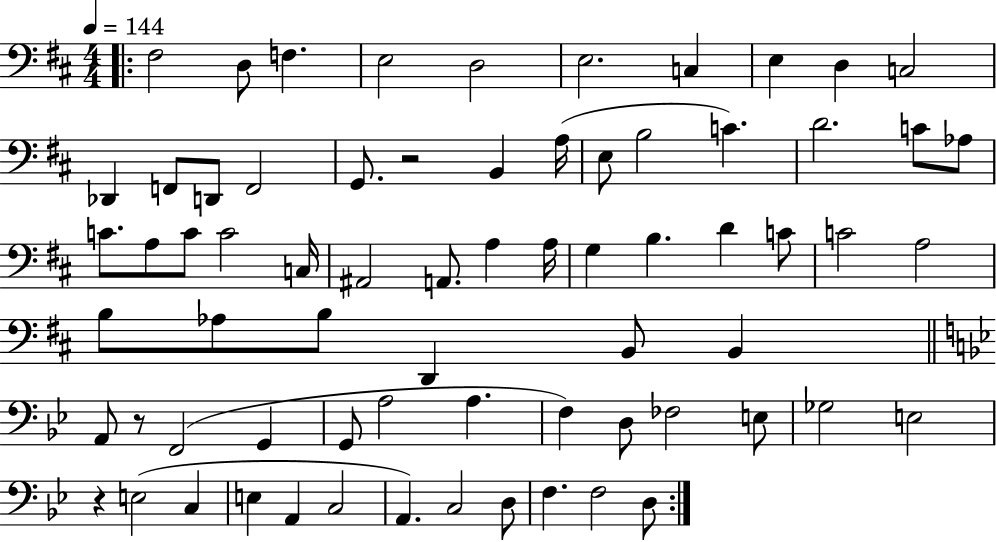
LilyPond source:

{
  \clef bass
  \numericTimeSignature
  \time 4/4
  \key d \major
  \tempo 4 = 144
  \repeat volta 2 { \bar ".|:" fis2 d8 f4. | e2 d2 | e2. c4 | e4 d4 c2 | \break des,4 f,8 d,8 f,2 | g,8. r2 b,4 a16( | e8 b2 c'4.) | d'2. c'8 aes8 | \break c'8. a8 c'8 c'2 c16 | ais,2 a,8. a4 a16 | g4 b4. d'4 c'8 | c'2 a2 | \break b8 aes8 b8 d,4 b,8 b,4 | \bar "||" \break \key bes \major a,8 r8 f,2( g,4 | g,8 a2 a4. | f4) d8 fes2 e8 | ges2 e2 | \break r4 e2( c4 | e4 a,4 c2 | a,4.) c2 d8 | f4. f2 d8 | \break }
}